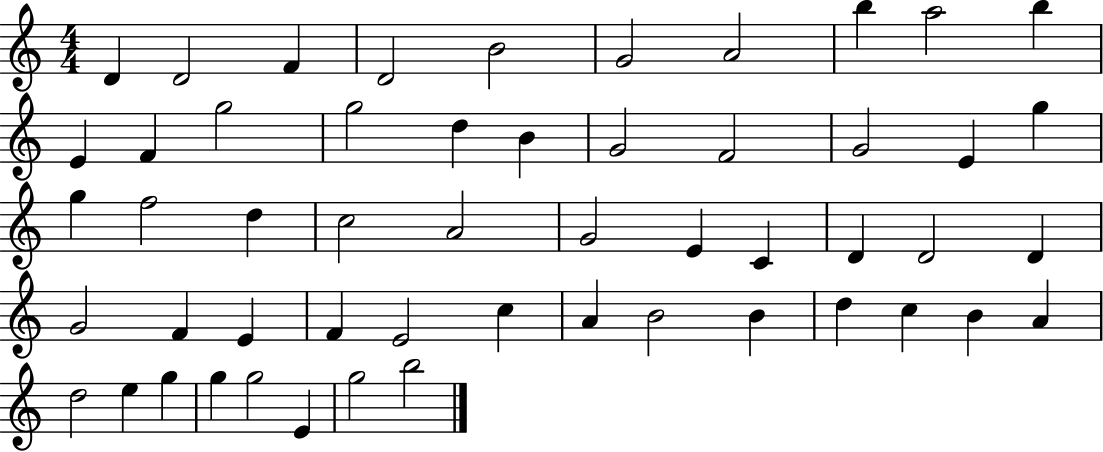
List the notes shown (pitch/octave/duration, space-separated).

D4/q D4/h F4/q D4/h B4/h G4/h A4/h B5/q A5/h B5/q E4/q F4/q G5/h G5/h D5/q B4/q G4/h F4/h G4/h E4/q G5/q G5/q F5/h D5/q C5/h A4/h G4/h E4/q C4/q D4/q D4/h D4/q G4/h F4/q E4/q F4/q E4/h C5/q A4/q B4/h B4/q D5/q C5/q B4/q A4/q D5/h E5/q G5/q G5/q G5/h E4/q G5/h B5/h